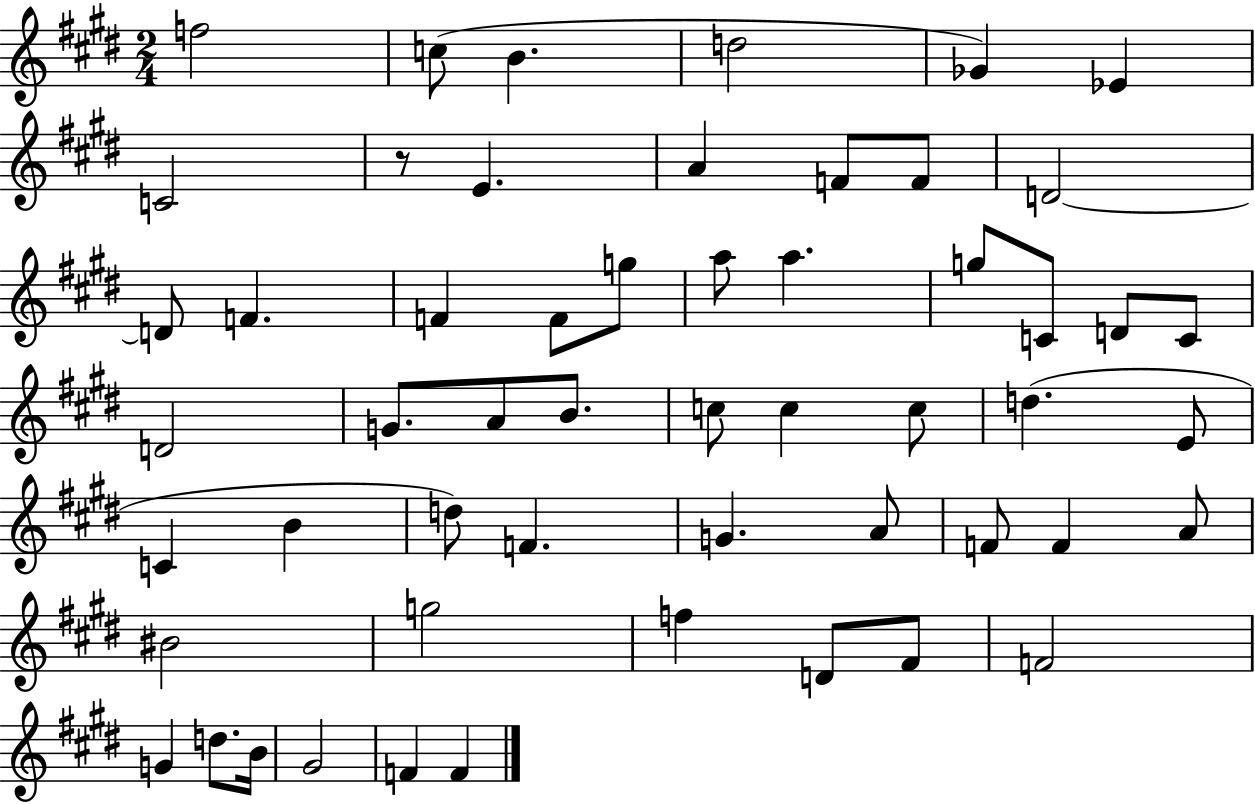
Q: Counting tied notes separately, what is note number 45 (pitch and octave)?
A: D4